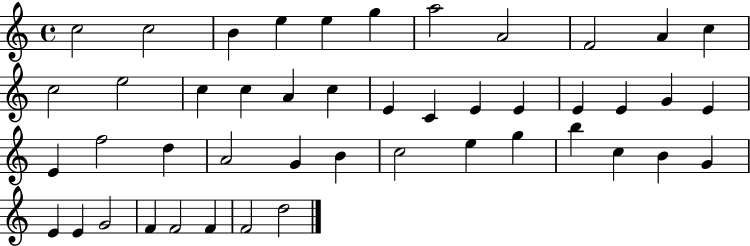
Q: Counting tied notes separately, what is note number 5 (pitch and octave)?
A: E5